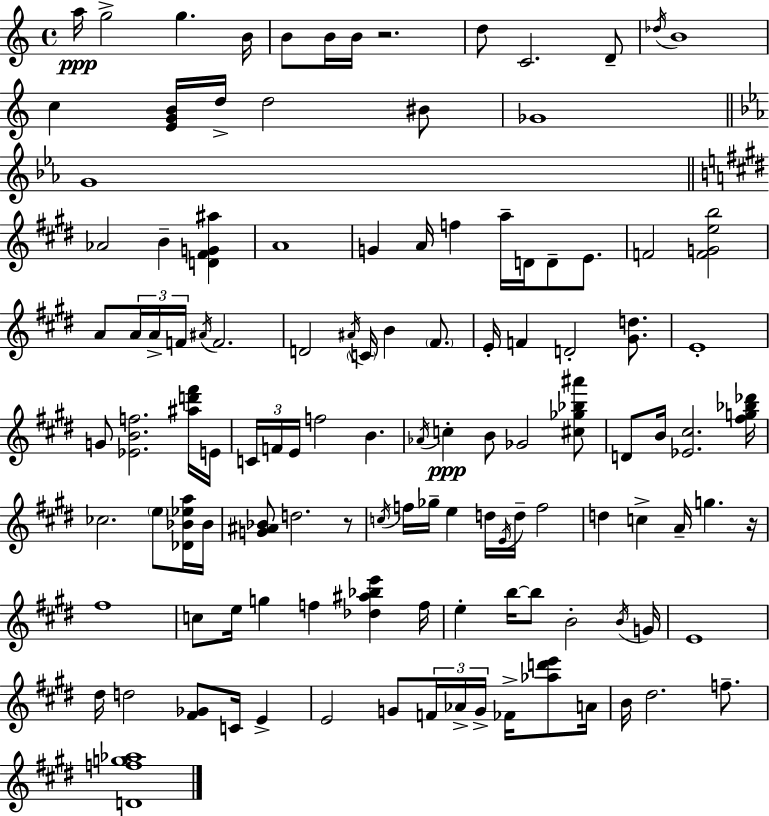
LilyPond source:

{
  \clef treble
  \time 4/4
  \defaultTimeSignature
  \key c \major
  a''16\ppp g''2-> g''4. b'16 | b'8 b'16 b'16 r2. | d''8 c'2. d'8-- | \acciaccatura { des''16 } b'1 | \break c''4 <e' g' b'>16 d''16-> d''2 bis'8 | ges'1 | \bar "||" \break \key ees \major g'1 | \bar "||" \break \key e \major aes'2 b'4-- <d' fis' g' ais''>4 | a'1 | g'4 a'16 f''4 a''16-- d'16 d'8-- e'8. | f'2 <f' g' e'' b''>2 | \break a'8 \tuplet 3/2 { a'16 a'16-> f'16 } \acciaccatura { ais'16 } f'2. | d'2 \acciaccatura { ais'16 } \parenthesize c'16 b'4 \parenthesize fis'8. | e'16-. f'4 d'2-. <gis' d''>8. | e'1-. | \break g'8 <ees' b' f''>2. <ais'' d''' fis'''>16 e'16 | \tuplet 3/2 { c'16 f'16 e'16 } f''2 b'4. | \acciaccatura { aes'16 } c''4-.\ppp b'8 ges'2 <cis'' ges'' bes'' ais'''>8 | d'8 b'16 <ees' cis''>2. <fis'' g'' bes'' des'''>16 | \break ces''2. \parenthesize e''8 <des' bes' ees'' a''>16 bes'16 | <g' ais' bes'>8 d''2. r8 | \acciaccatura { c''16 } f''16 ges''16-- e''4 d''16 \acciaccatura { e'16 } d''16-- f''2 | d''4 c''4-> a'16-- g''4. r16 | \break fis''1 | c''8 e''16 g''4 f''4 <des'' ais'' bes'' e'''>4 f''16 | e''4-. b''16~ b''8 b'2-. \acciaccatura { b'16 } g'16 | e'1 | \break dis''16 d''2 <fis' ges'>8 c'16 e'4-> | e'2 g'8 \tuplet 3/2 { f'16 aes'16-> g'16-> } fes'16-> <aes'' d''' e'''>8 a'16 | b'16 dis''2. f''8.-- | <d' f'' g'' aes''>1 | \break \bar "|."
}